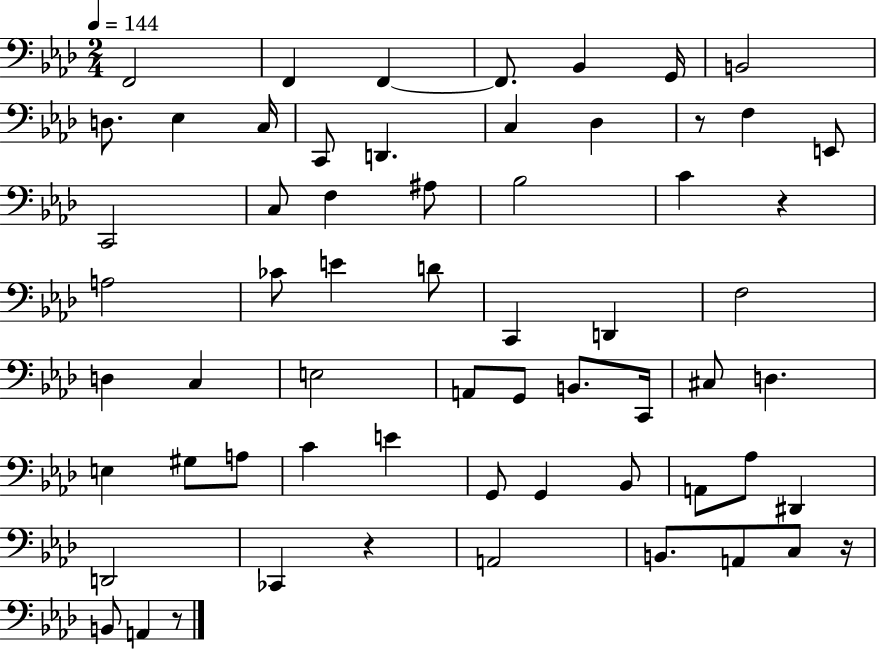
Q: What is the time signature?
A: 2/4